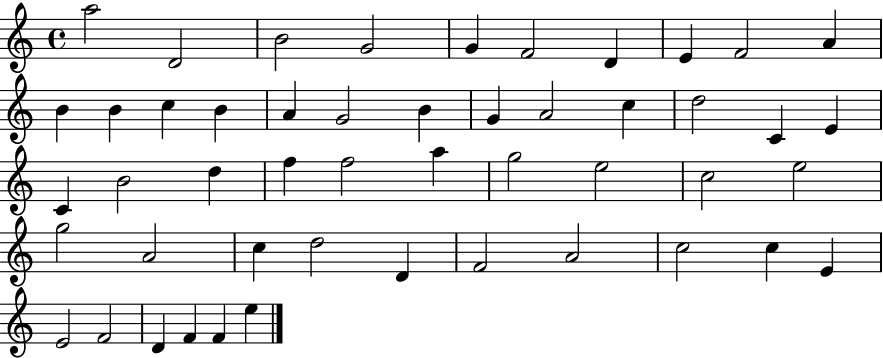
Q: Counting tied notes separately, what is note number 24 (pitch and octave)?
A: C4